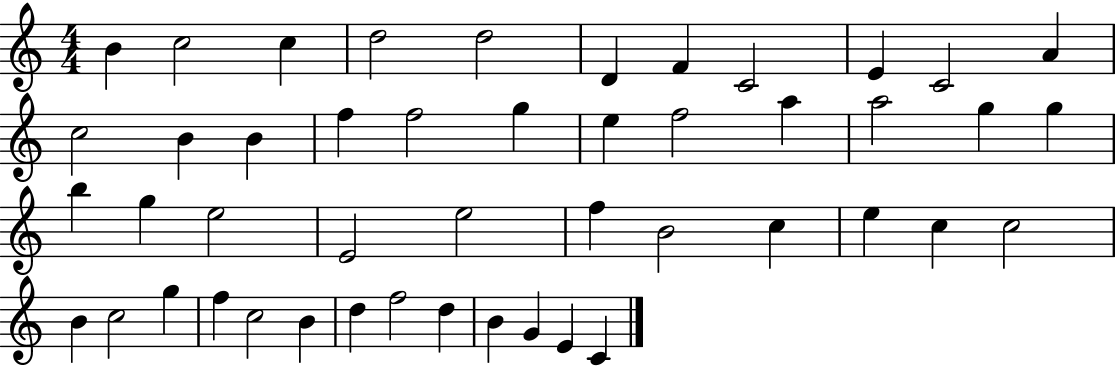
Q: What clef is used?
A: treble